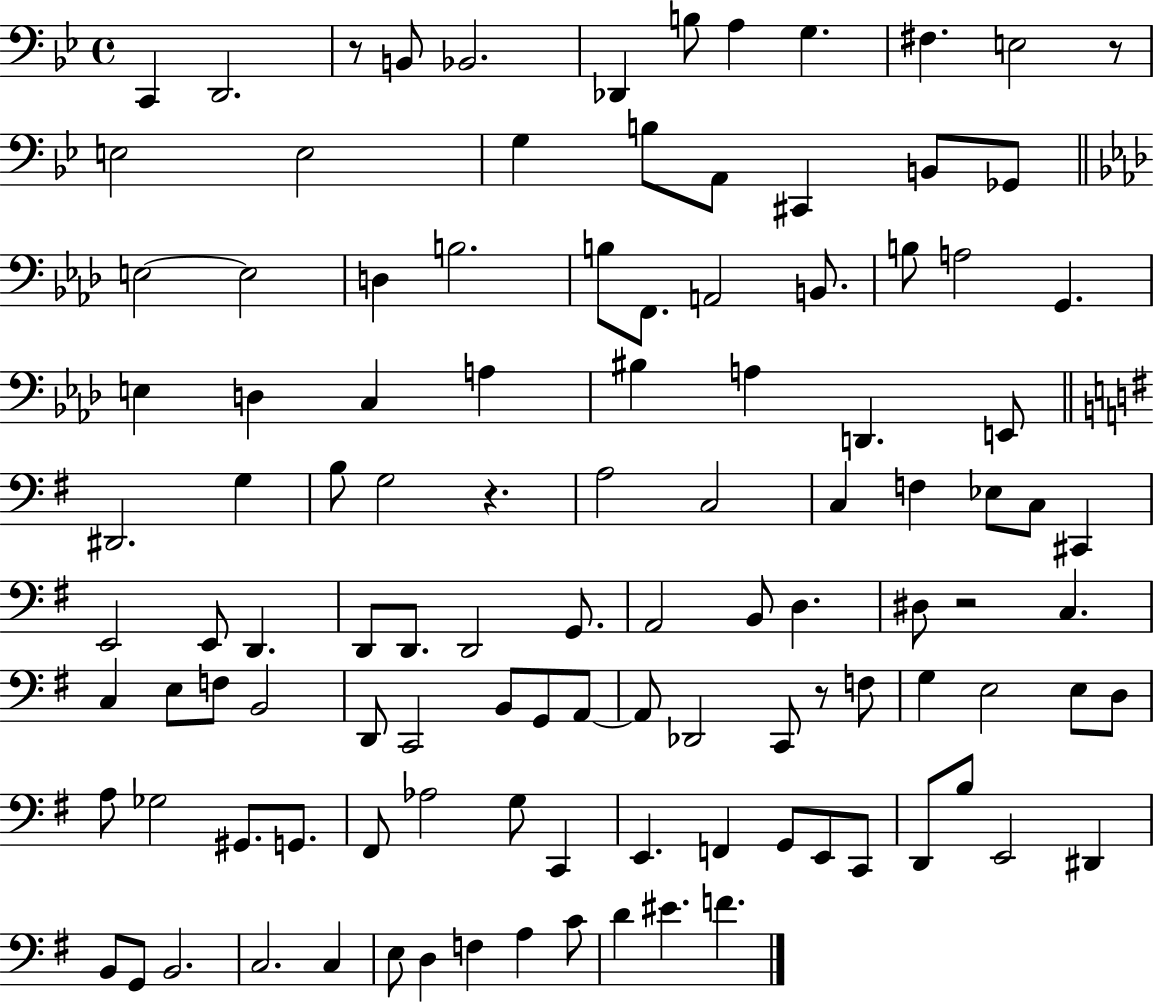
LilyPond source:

{
  \clef bass
  \time 4/4
  \defaultTimeSignature
  \key bes \major
  c,4 d,2. | r8 b,8 bes,2. | des,4 b8 a4 g4. | fis4. e2 r8 | \break e2 e2 | g4 b8 a,8 cis,4 b,8 ges,8 | \bar "||" \break \key aes \major e2~ e2 | d4 b2. | b8 f,8. a,2 b,8. | b8 a2 g,4. | \break e4 d4 c4 a4 | bis4 a4 d,4. e,8 | \bar "||" \break \key e \minor dis,2. g4 | b8 g2 r4. | a2 c2 | c4 f4 ees8 c8 cis,4 | \break e,2 e,8 d,4. | d,8 d,8. d,2 g,8. | a,2 b,8 d4. | dis8 r2 c4. | \break c4 e8 f8 b,2 | d,8 c,2 b,8 g,8 a,8~ | a,8 des,2 c,8 r8 f8 | g4 e2 e8 d8 | \break a8 ges2 gis,8. g,8. | fis,8 aes2 g8 c,4 | e,4. f,4 g,8 e,8 c,8 | d,8 b8 e,2 dis,4 | \break b,8 g,8 b,2. | c2. c4 | e8 d4 f4 a4 c'8 | d'4 eis'4. f'4. | \break \bar "|."
}